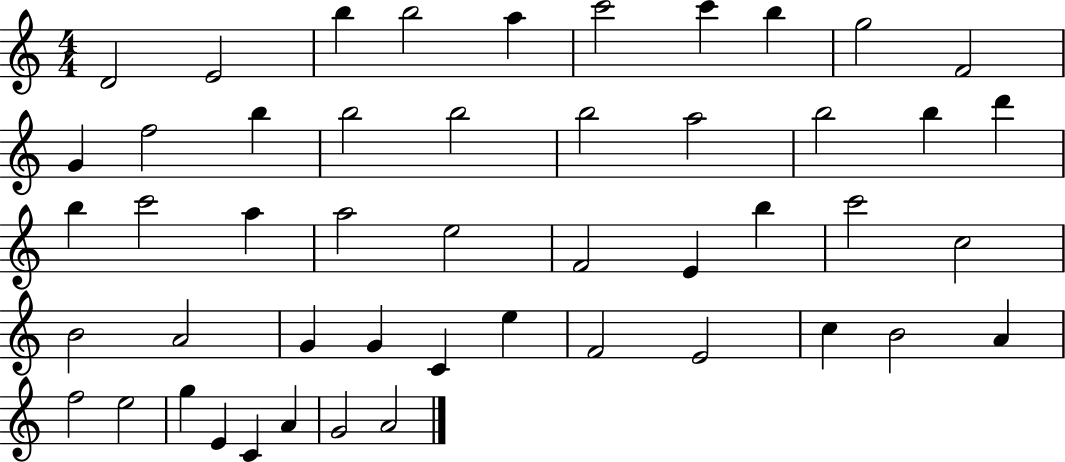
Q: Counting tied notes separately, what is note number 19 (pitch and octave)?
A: B5